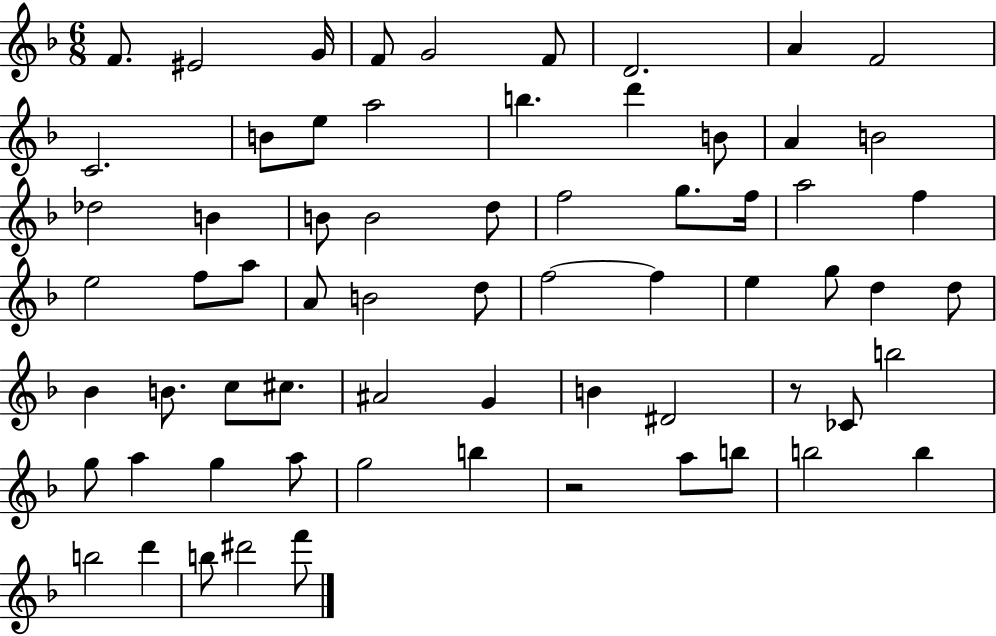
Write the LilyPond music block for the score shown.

{
  \clef treble
  \numericTimeSignature
  \time 6/8
  \key f \major
  f'8. eis'2 g'16 | f'8 g'2 f'8 | d'2. | a'4 f'2 | \break c'2. | b'8 e''8 a''2 | b''4. d'''4 b'8 | a'4 b'2 | \break des''2 b'4 | b'8 b'2 d''8 | f''2 g''8. f''16 | a''2 f''4 | \break e''2 f''8 a''8 | a'8 b'2 d''8 | f''2~ f''4 | e''4 g''8 d''4 d''8 | \break bes'4 b'8. c''8 cis''8. | ais'2 g'4 | b'4 dis'2 | r8 ces'8 b''2 | \break g''8 a''4 g''4 a''8 | g''2 b''4 | r2 a''8 b''8 | b''2 b''4 | \break b''2 d'''4 | b''8 dis'''2 f'''8 | \bar "|."
}